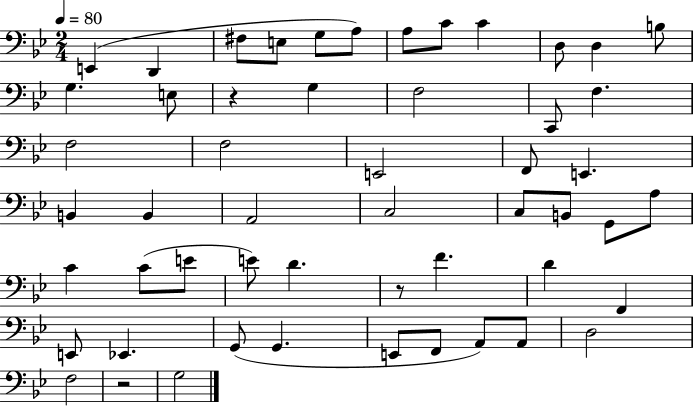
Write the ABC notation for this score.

X:1
T:
M:2/4
L:1/8
Q:1/4=80
K:Bb clef=bass
(=E,,2 D,,2 | ^F, =E, G, A,) | A, C C2 | D, D,2 =B, |
G,3 =E, | z2 G,2 | F,4 | C,, F,3 |
F,4 | F,4 | =E,,4 | F,, =E,,3 |
=B,,2 =B,,2 | A,,4 | C,4 | C, =B,, G,, A, |
C2 (C =E | =E) D3 | z F3 | D2 F,,2 |
=E,, _E,,3 | (G,, G,,3 | =E,, F,, A,,) A,, | D,4 |
F,4 | z4 | G,4 |]